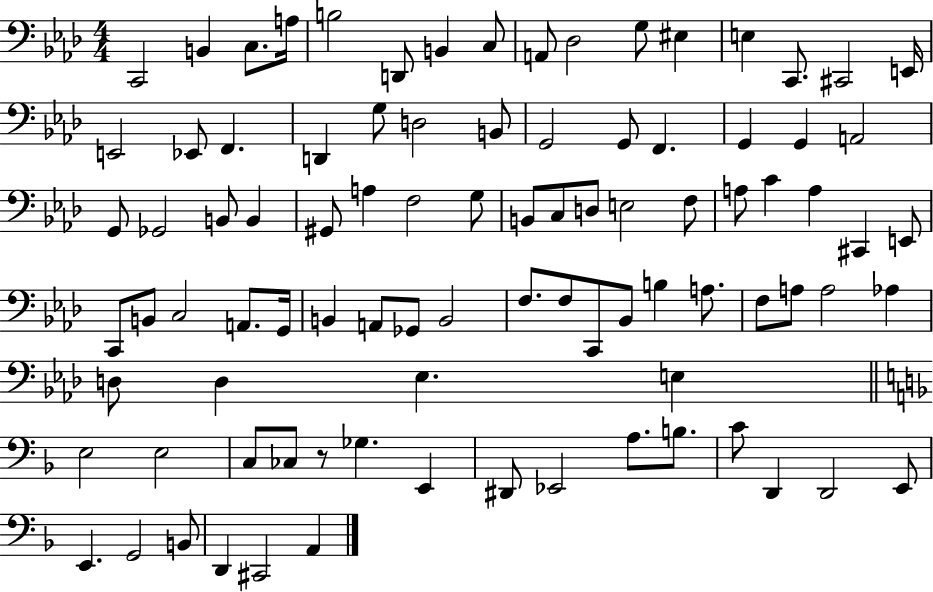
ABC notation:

X:1
T:
M:4/4
L:1/8
K:Ab clef=bass
C,,4 =B,,2 C,3/2 =A,/2 | =B,4 =D,, =B,,2 C, | =A,, D,4 G, ^E,2 | =E,2 C,,3/2 ^C,,4 =E,,/2 |
=E,,4 _E,, F,,3 | =D,,2 G, =D,4 =B,, | G,,4 G,, F,,3 | G,,2 G,,2 =A,,4 |
G,, _G,,4 =B,, =B,,2 | ^G,, =A,2 F,4 =G, | =B,, C, =D, =E,4 F, | =A, C2 =A,2 ^C,,2 =E,, |
C,, =B,, C,4 =A,,3/2 G,,/2 | =B,,2 =A,, _G,, =B,,4 | F,3/2 F, C,, B,, =B,2 =A,3/2 | F, =A, =A,4 _A,2 |
=D, =D,2 E,3 =E,2 ||
K:F clef=bass
E,4 E,4 | C, _C, z _G,3 E,,2 | ^D,, _E,,4 A,3/2 =B,3/2 | C D,,2 D,,4 E,, |
E,,3 G,,4 =B,, | D,,2 ^C,,4 A,,2 |]